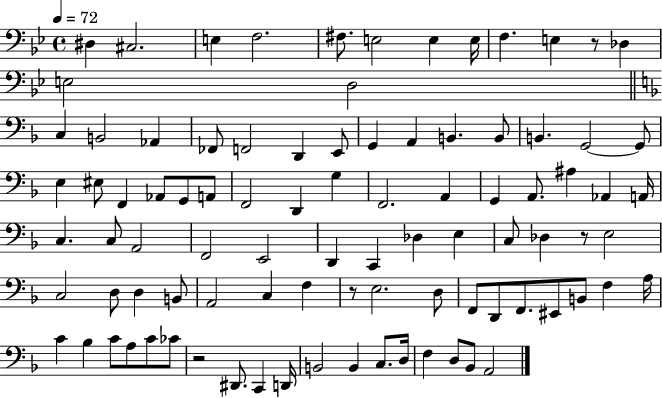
{
  \clef bass
  \time 4/4
  \defaultTimeSignature
  \key bes \major
  \tempo 4 = 72
  dis4 cis2. | e4 f2. | fis8. e2 e4 e16 | f4. e4 r8 des4 | \break e2 d2 | \bar "||" \break \key d \minor c4 b,2 aes,4 | fes,8 f,2 d,4 e,8 | g,4 a,4 b,4. b,8 | b,4. g,2~ g,8 | \break e4 eis8 f,4 aes,8 g,8 a,8 | f,2 d,4 g4 | f,2. a,4 | g,4 a,8. ais4 aes,4 a,16 | \break c4. c8 a,2 | f,2 e,2 | d,4 c,4 des4 e4 | c8 des4 r8 e2 | \break c2 d8 d4 b,8 | a,2 c4 f4 | r8 e2. d8 | f,8 d,8 f,8. eis,8 b,8 f4 a16 | \break c'4 bes4 c'8 a8 c'8 ces'8 | r2 dis,8. c,4 d,16 | b,2 b,4 c8. d16 | f4 d8 bes,8 a,2 | \break \bar "|."
}